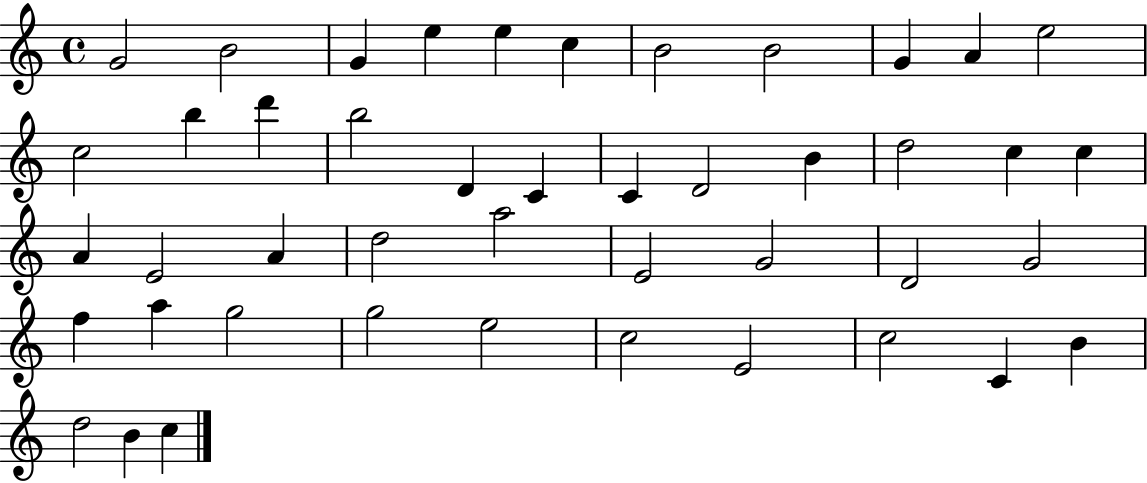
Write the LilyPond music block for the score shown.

{
  \clef treble
  \time 4/4
  \defaultTimeSignature
  \key c \major
  g'2 b'2 | g'4 e''4 e''4 c''4 | b'2 b'2 | g'4 a'4 e''2 | \break c''2 b''4 d'''4 | b''2 d'4 c'4 | c'4 d'2 b'4 | d''2 c''4 c''4 | \break a'4 e'2 a'4 | d''2 a''2 | e'2 g'2 | d'2 g'2 | \break f''4 a''4 g''2 | g''2 e''2 | c''2 e'2 | c''2 c'4 b'4 | \break d''2 b'4 c''4 | \bar "|."
}